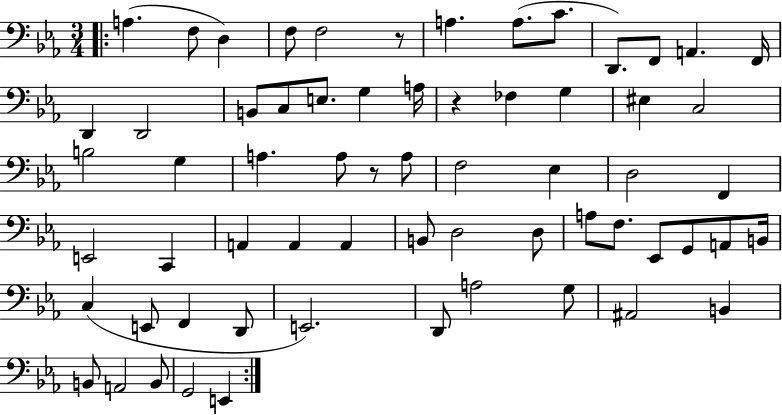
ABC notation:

X:1
T:
M:3/4
L:1/8
K:Eb clef=bass
|: (=A,3 F, D,2) | F, F,4 z | =A,3 (=A,3/2 C3/2 | D,,3/2) F,, =A,,3 F,,/2 |
D,,2 D,,4 | =B,, C, =E,3/2 G,2 =A,/2 | z2 _F,2 G,2 | ^E,2 C,4 |
=B,4 G,2 | =A,3 =A, z =A, | F,4 E,2 | D,4 F,,2 |
=E,,4 C,,2 | =A,,2 =A,,2 =A,,2 | =B,, D,4 D, | =A, F,3/2 E,, G,, =A,, =B,,/2 |
(C,2 =E,, F,,2 D,, | =E,,6) | D,, =A,4 G, | ^A,,4 =B,,2 |
=B,, =A,,4 =B,, | G,,4 =E,,2 :|